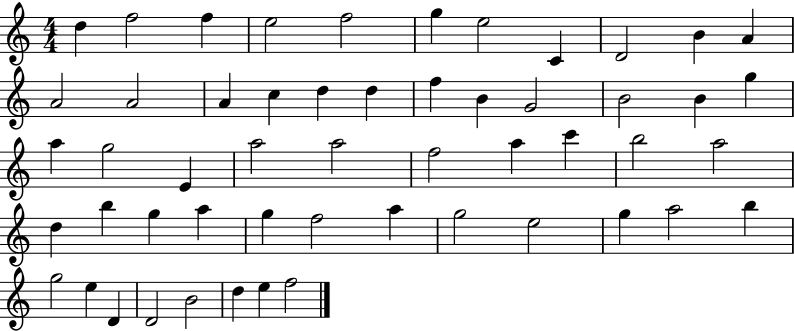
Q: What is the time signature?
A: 4/4